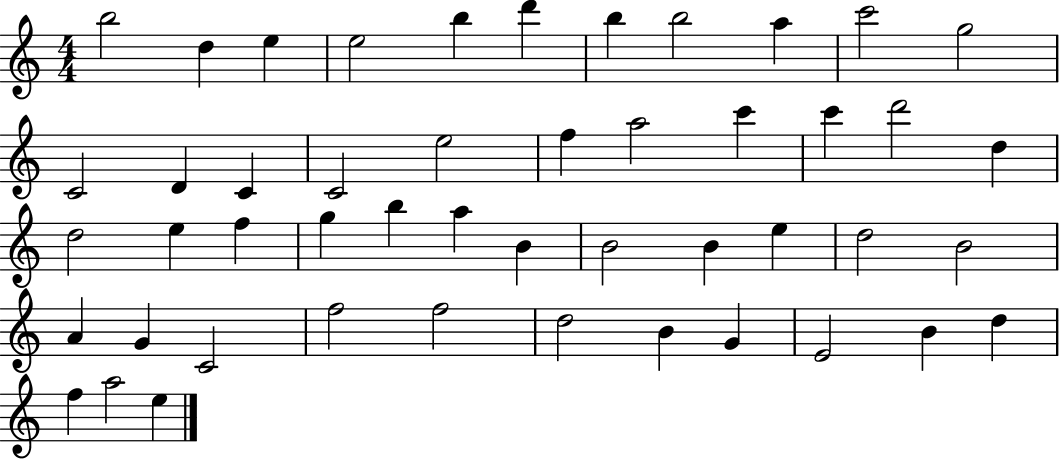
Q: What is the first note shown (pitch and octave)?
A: B5